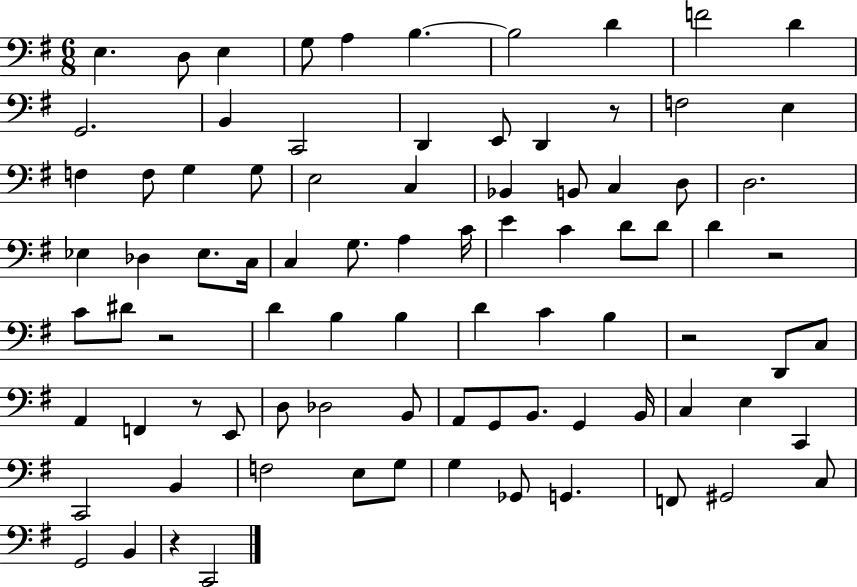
E3/q. D3/e E3/q G3/e A3/q B3/q. B3/h D4/q F4/h D4/q G2/h. B2/q C2/h D2/q E2/e D2/q R/e F3/h E3/q F3/q F3/e G3/q G3/e E3/h C3/q Bb2/q B2/e C3/q D3/e D3/h. Eb3/q Db3/q Eb3/e. C3/s C3/q G3/e. A3/q C4/s E4/q C4/q D4/e D4/e D4/q R/h C4/e D#4/e R/h D4/q B3/q B3/q D4/q C4/q B3/q R/h D2/e C3/e A2/q F2/q R/e E2/e D3/e Db3/h B2/e A2/e G2/e B2/e. G2/q B2/s C3/q E3/q C2/q C2/h B2/q F3/h E3/e G3/e G3/q Gb2/e G2/q. F2/e G#2/h C3/e G2/h B2/q R/q C2/h